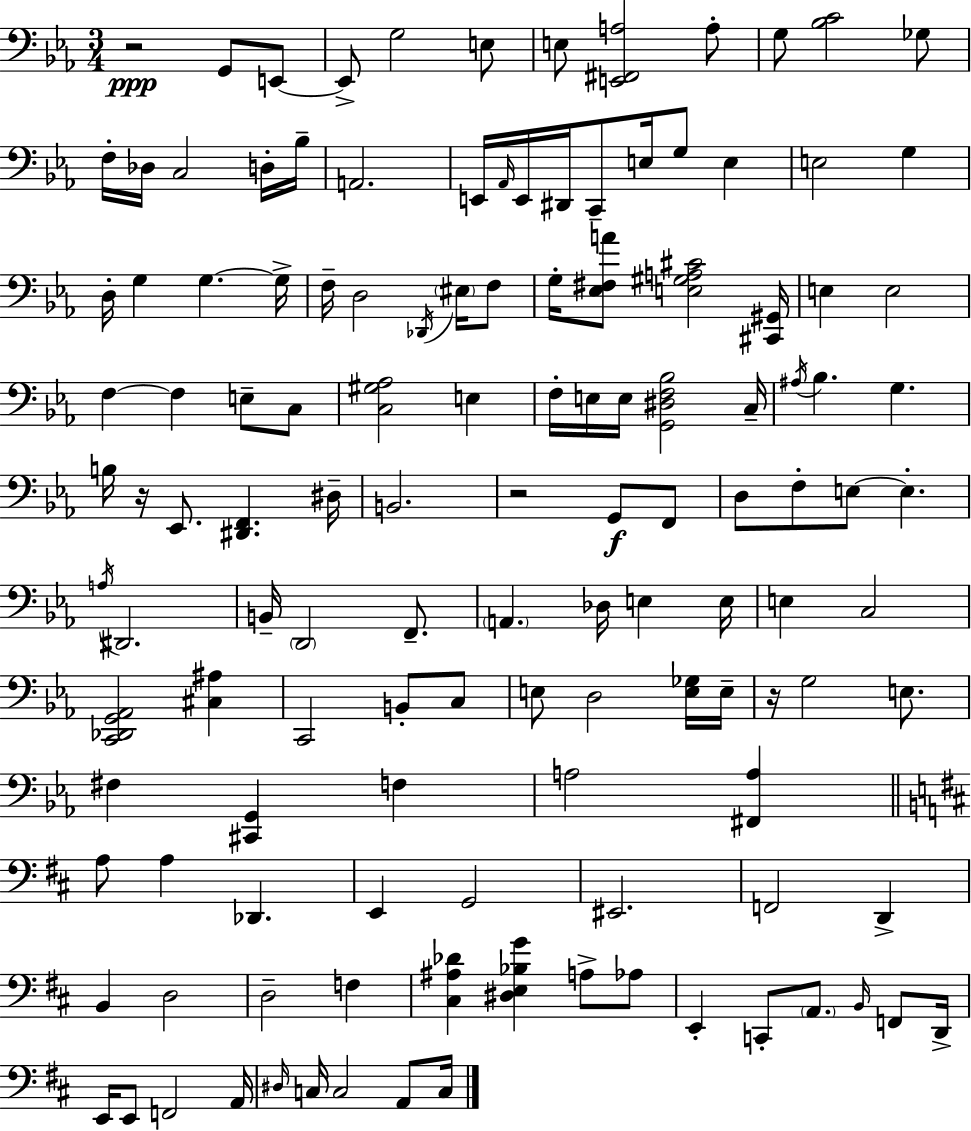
{
  \clef bass
  \numericTimeSignature
  \time 3/4
  \key c \minor
  r2\ppp g,8 e,8~ | e,8-> g2 e8 | e8 <e, fis, a>2 a8-. | g8 <bes c'>2 ges8 | \break f16-. des16 c2 d16-. bes16-- | a,2. | e,16 \grace { aes,16 } e,16 dis,16 c,8-- e16 g8 e4 | e2 g4 | \break d16-. g4 g4.~ g16-> | f16-- d2 \acciaccatura { des,16 } \parenthesize eis16 f8 | g16-. <ees fis a'>8 <e gis a cis'>2 <cis, gis,>16 | e4 e2 | \break f4~ f4 e8-- c8 | <c gis aes>2 e4 | f16-. e16 e16 <g, dis f bes>2 c16-- | \acciaccatura { ais16 } bes4. g4. | \break b16 r16 ees,8. <dis, f,>4. dis16-- | b,2. | r2 g,8\f f,8 | d8 f8-. e8~ e4.-. | \break \acciaccatura { a16 } dis,2. | b,16-- \parenthesize d,2 f,8.-- | \parenthesize a,4. des16 e4 e16 | e4 c2 | \break <c, des, g, aes,>2 <cis ais>4 | c,2 b,8-. c8 | e8 d2 <e ges>16 e16-- | r16 g2 e8. | \break fis4 <cis, g,>4 f4 | a2 <fis, a>4 | \bar "||" \break \key b \minor a8 a4 des,4. | e,4 g,2 | eis,2. | f,2 d,4-> | \break b,4 d2 | d2-- f4 | <cis ais des'>4 <dis e bes g'>4 a8-> aes8 | e,4-. c,8-. \parenthesize a,8. \grace { b,16 } f,8 d,16-> | \break e,16 e,8 f,2 a,16 | \grace { dis16 } c16 c2 a,8 c16 | \bar "|."
}